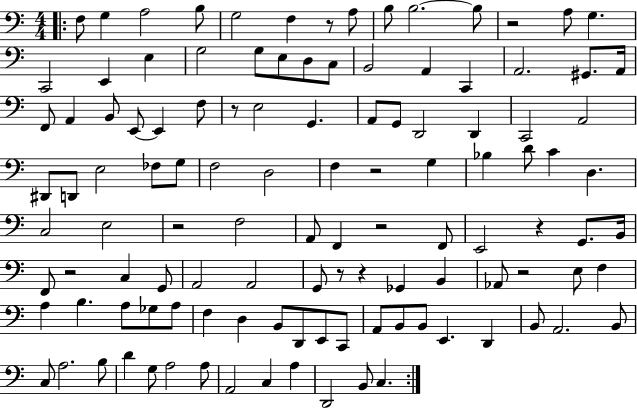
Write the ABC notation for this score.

X:1
T:
M:4/4
L:1/8
K:C clef=bass
|: F, G,2 A,4 B, | G,4 F,2 z A, | B, B,6- B, | z4 A, G,3 |
C,,4 E,,2 E,2 | G,4 G, E, D, C, | B,,4 A,,2 C,,2 | A,,6 ^G,,3/2 A,,/2 |
F,, A,,2 B,, E,,- E,,2 F, | z E,4 G,,3 | A,, G,, D,,4 D,,2 | C,,4 A,,4 |
^D,, =D,, E,4 _F, G, | F,4 D,4 | F,2 z4 G,2 | _B,2 D C2 D,3 |
C,4 E,4 | z4 F,4 | A,, F,,2 z4 F,, | E,,4 z2 G,,3/2 B,,/2 |
F,, z4 C,2 G,, | A,,4 A,,4 | G,, z z2 _G,,2 B,,2 | _A,, z4 E, F,2 |
A,2 B,3 A, _G, A, | F,2 D,2 B,, D,, E,, C,, | A,, B,, B,, E,,3 D,,2 | B,, A,,6 B,, |
C, A,6 B, | D2 G, A,4 A, | A,,4 C,2 A,2 | D,,4 B,, C,3 :|